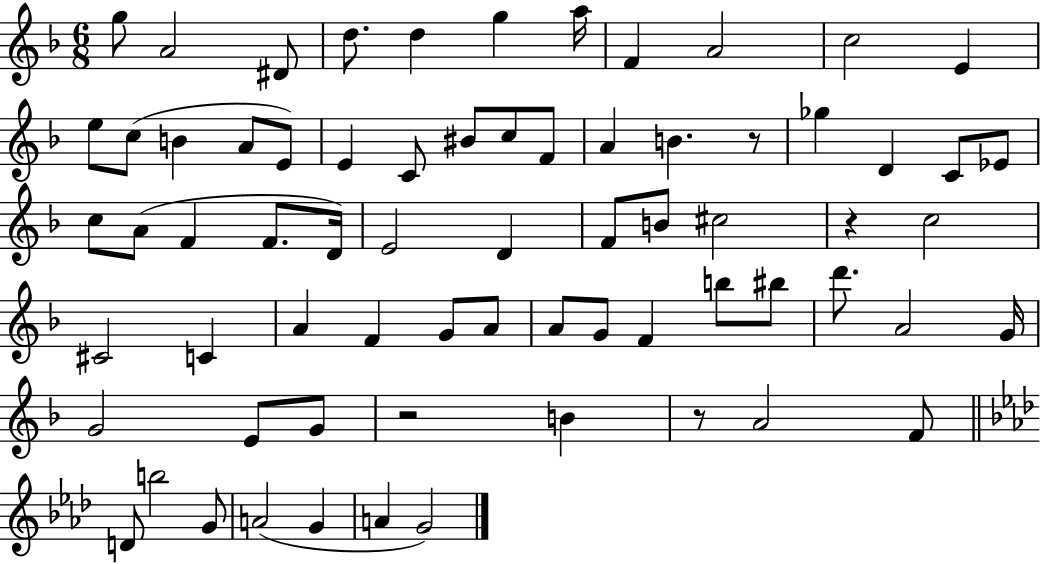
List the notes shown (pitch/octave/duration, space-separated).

G5/e A4/h D#4/e D5/e. D5/q G5/q A5/s F4/q A4/h C5/h E4/q E5/e C5/e B4/q A4/e E4/e E4/q C4/e B#4/e C5/e F4/e A4/q B4/q. R/e Gb5/q D4/q C4/e Eb4/e C5/e A4/e F4/q F4/e. D4/s E4/h D4/q F4/e B4/e C#5/h R/q C5/h C#4/h C4/q A4/q F4/q G4/e A4/e A4/e G4/e F4/q B5/e B#5/e D6/e. A4/h G4/s G4/h E4/e G4/e R/h B4/q R/e A4/h F4/e D4/e B5/h G4/e A4/h G4/q A4/q G4/h